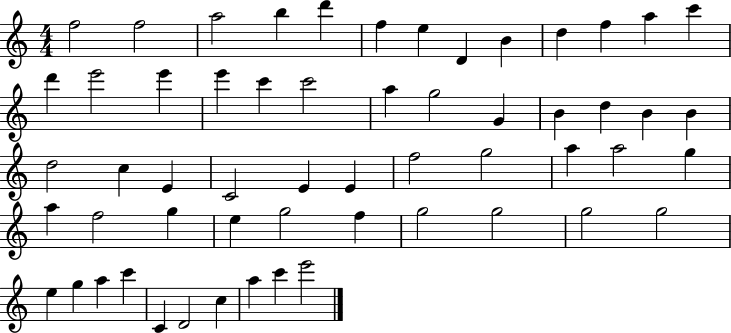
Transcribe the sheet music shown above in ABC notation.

X:1
T:
M:4/4
L:1/8
K:C
f4 f4 | a4 b2 d'2 | f2 e2 D2 B2 | d2 f2 a2 c'2 |
d'2 e'4 e'2 | e'2 c'2 c'4 | a2 g4 G2 | B2 d2 B2 B2 |
d4 c2 E2 | C4 E2 E2 | f4 g4 | a2 a4 g2 |
a2 f4 g2 | e2 g4 f2 | g4 g4 | g4 g4 |
e2 g2 a2 c'2 | C2 D4 c2 | a2 c'2 e'4 |]